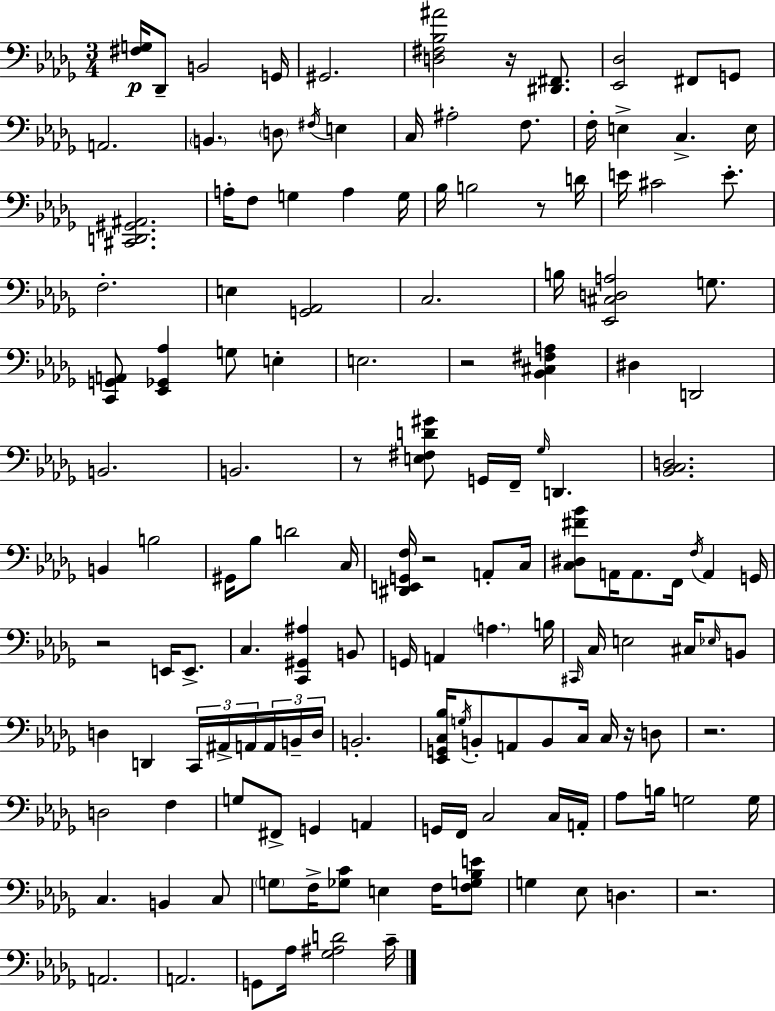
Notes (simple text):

[F#3,G3]/s Db2/e B2/h G2/s G#2/h. [D3,F#3,Bb3,A#4]/h R/s [D#2,F#2]/e. [Eb2,Db3]/h F#2/e G2/e A2/h. B2/q. D3/e {F#3/s} E3/q C3/s A#3/h F3/e. F3/s E3/q C3/q. E3/s [C#2,D2,G#2,A#2]/h. A3/s F3/e G3/q A3/q G3/s Bb3/s B3/h R/e D4/s E4/s C#4/h E4/e. F3/h. E3/q [G2,Ab2]/h C3/h. B3/s [Eb2,C#3,D3,A3]/h G3/e. [C2,G2,A2]/e [Eb2,Gb2,Ab3]/q G3/e E3/q E3/h. R/h [Bb2,C#3,F#3,A3]/q D#3/q D2/h B2/h. B2/h. R/e [E3,F#3,D4,G#4]/e G2/s F2/s {Gb3/s} D2/q. [Bb2,C3,D3]/h. B2/q B3/h G#2/s Bb3/e D4/h C3/s [D#2,E2,G2,F3]/s R/h A2/e C3/s [C3,D#3,F#4,Bb4]/e A2/s A2/e. F2/s {F3/s} A2/q G2/s R/h E2/s E2/e. C3/q. [C2,G#2,A#3]/q B2/e G2/s A2/q A3/q. B3/s {C#2/s} C3/s E3/h C#3/s {Eb3/s} B2/e D3/q D2/q 3(C2/s A#2/s A2/s) 3(A2/s B2/s D3/s) B2/h. [Eb2,G2,C3,Bb3]/s {G3/s} B2/e A2/e B2/e C3/s C3/s R/s D3/e R/h. D3/h F3/q G3/e F#2/e G2/q A2/q G2/s F2/s C3/h C3/s A2/s Ab3/e B3/s G3/h G3/s C3/q. B2/q C3/e G3/e F3/s [Gb3,C4]/e E3/q F3/s [F3,G3,Bb3,E4]/e G3/q Eb3/e D3/q. R/h. A2/h. A2/h. G2/e Ab3/s [Gb3,A#3,D4]/h C4/s